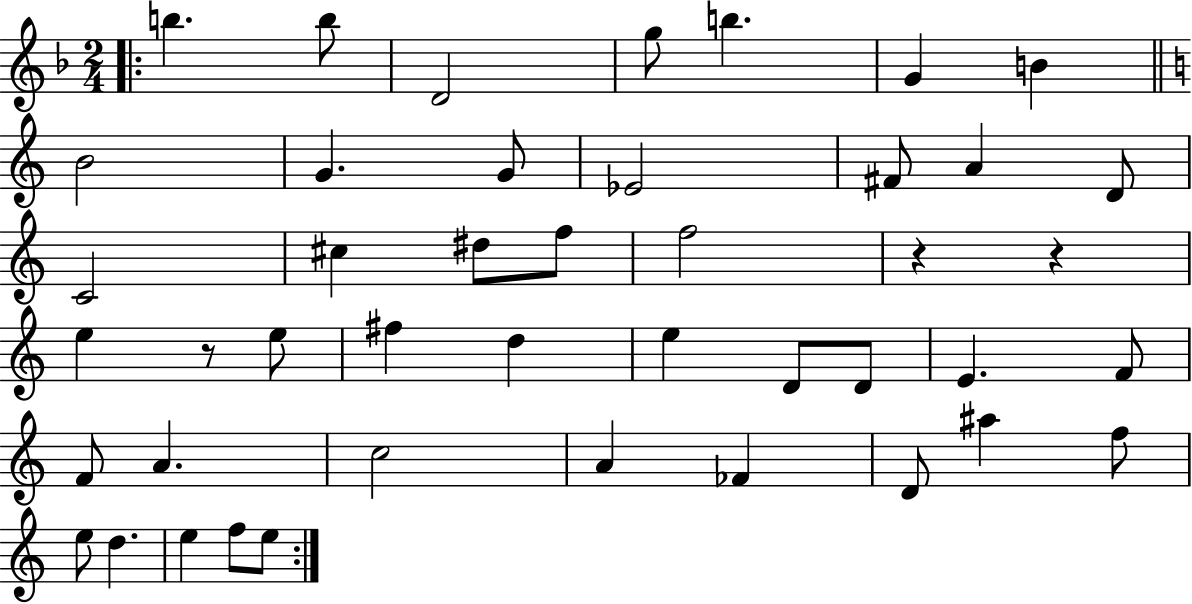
B5/q. B5/e D4/h G5/e B5/q. G4/q B4/q B4/h G4/q. G4/e Eb4/h F#4/e A4/q D4/e C4/h C#5/q D#5/e F5/e F5/h R/q R/q E5/q R/e E5/e F#5/q D5/q E5/q D4/e D4/e E4/q. F4/e F4/e A4/q. C5/h A4/q Fb4/q D4/e A#5/q F5/e E5/e D5/q. E5/q F5/e E5/e